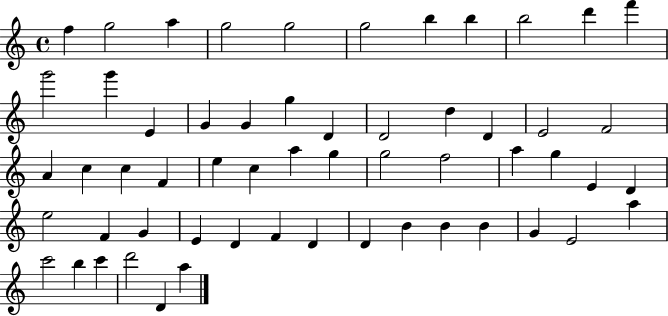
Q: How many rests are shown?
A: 0